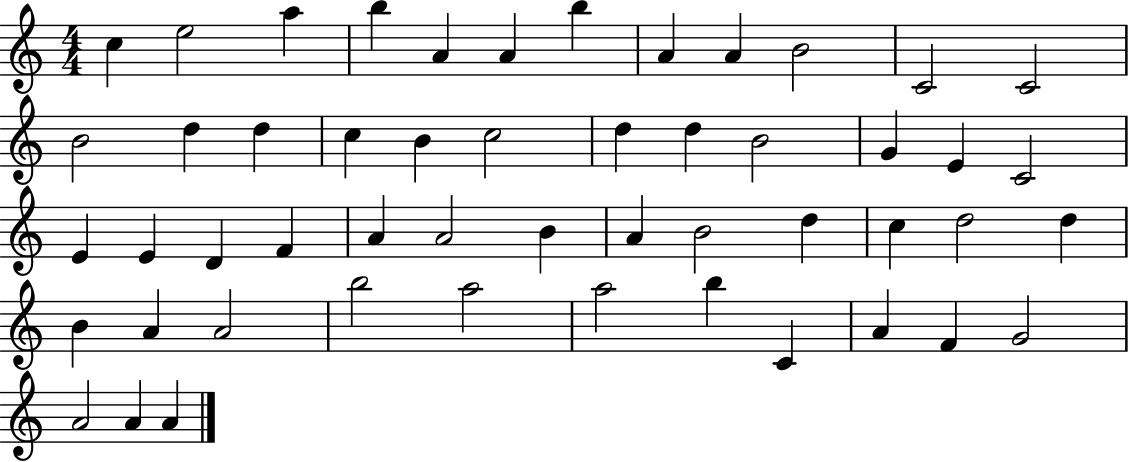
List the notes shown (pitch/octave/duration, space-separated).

C5/q E5/h A5/q B5/q A4/q A4/q B5/q A4/q A4/q B4/h C4/h C4/h B4/h D5/q D5/q C5/q B4/q C5/h D5/q D5/q B4/h G4/q E4/q C4/h E4/q E4/q D4/q F4/q A4/q A4/h B4/q A4/q B4/h D5/q C5/q D5/h D5/q B4/q A4/q A4/h B5/h A5/h A5/h B5/q C4/q A4/q F4/q G4/h A4/h A4/q A4/q